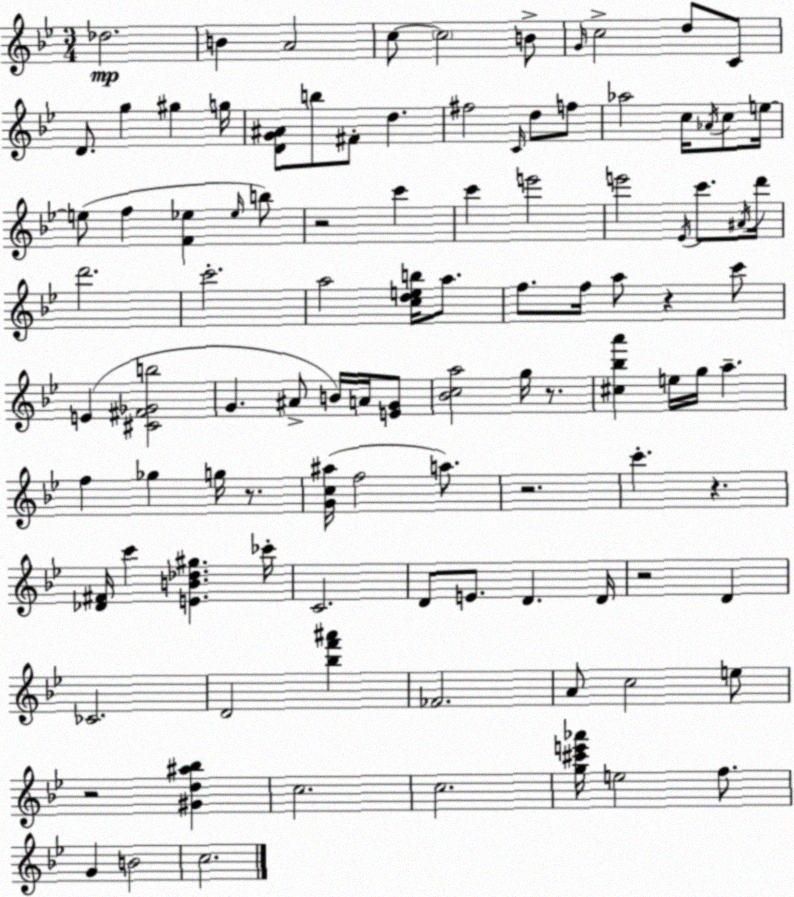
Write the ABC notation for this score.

X:1
T:
M:3/4
L:1/8
K:Gm
!mp!_d6 | =B2 A4 | c- c4 !accent!=B | {G/2} !accent!c4 d C |
D3/2 g2 ^g2 =g/2 | [DG^A] =b .^F d3 | ^f4 {C/2} d =f | _a4 c/2 {/_A/2} c =e/2- |
(=e f2 [F_e]2 {_e/2} =b) | z4 c'2 | c'2 =e'4 | =e'4 {/_E/2} c'3/2 {/^A/2} d'/2 |
d'6 | .c'6 | a4 [cd=e=b]/2 a3/2 | f3/2 f/2 a z2 c' |
(=E2 [^C^F_G=b]4 | G3 !accent!^A =B/2) =A/2 [=EG] | [Bca]4 g/2 z3/2 | [^cba']2 =e/2 g/2 !tenuto!a3 |
f2 _g2 =g/2 z3/2 | ([Gc^a]/2 f4 =a3/2) | z6 | .c'3 z3 |
[_D^F]/2 c'2 [=E=B_d^g]3 ._c'/2 | C6 | D =E3/2 D3 D/2 | z4 D2 |
_C6 | D4 [bf'^a']2 | _F6 | A c4 =e |
z4 [^Gd^ab]2 | c6 | c6 | [g^c'=e'_a']/2 =e4 f3/2 |
G2 =B4 | c6 |]